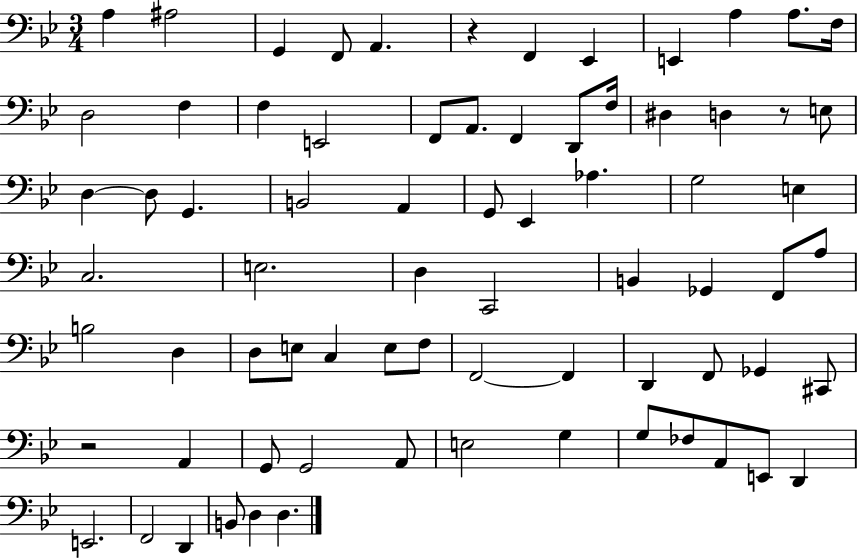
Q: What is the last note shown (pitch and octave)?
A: D3